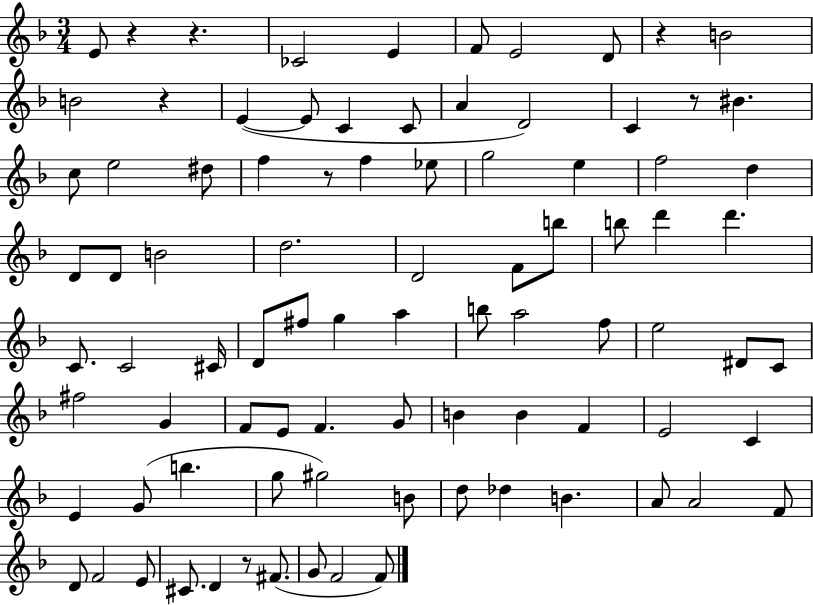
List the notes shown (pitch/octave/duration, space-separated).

E4/e R/q R/q. Cb4/h E4/q F4/e E4/h D4/e R/q B4/h B4/h R/q E4/q E4/e C4/q C4/e A4/q D4/h C4/q R/e B#4/q. C5/e E5/h D#5/e F5/q R/e F5/q Eb5/e G5/h E5/q F5/h D5/q D4/e D4/e B4/h D5/h. D4/h F4/e B5/e B5/e D6/q D6/q. C4/e. C4/h C#4/s D4/e F#5/e G5/q A5/q B5/e A5/h F5/e E5/h D#4/e C4/e F#5/h G4/q F4/e E4/e F4/q. G4/e B4/q B4/q F4/q E4/h C4/q E4/q G4/e B5/q. G5/e G#5/h B4/e D5/e Db5/q B4/q. A4/e A4/h F4/e D4/e F4/h E4/e C#4/e. D4/q R/e F#4/e. G4/e F4/h F4/e